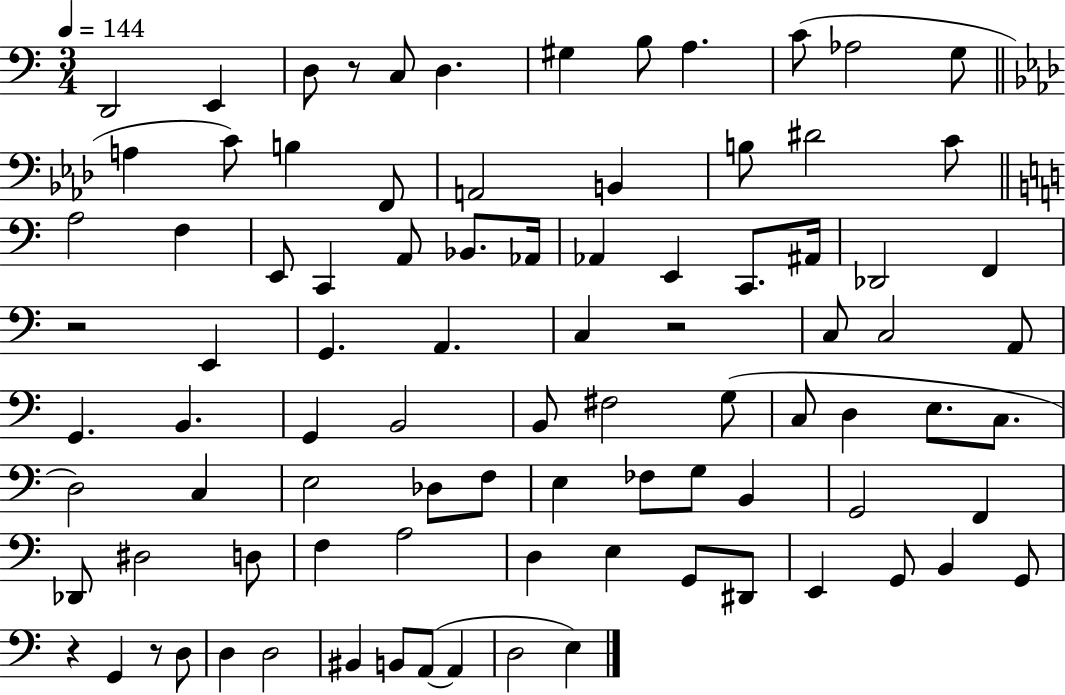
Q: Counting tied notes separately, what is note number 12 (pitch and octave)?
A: A3